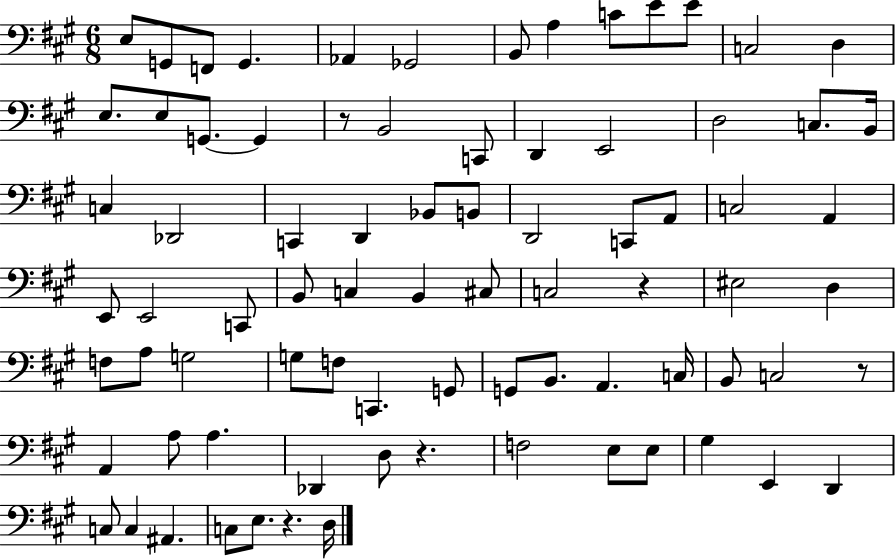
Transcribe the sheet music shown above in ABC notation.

X:1
T:
M:6/8
L:1/8
K:A clef=bass
E, =G,, =F,, =G,,3 | _A,,2 _G,,4 | B,, A,2 =C E E | =C,4 D,2 |
E,3/2 E, =G,,3/2- =G,,2 | z B,,4 =C,, | D,,2 E,,4 | D,4 =C,3/2 B,,/2 |
=C,2 _D,,4 | =C,,2 D,,2 _B,, =B,, | D,,4 =C,, A,, | =C,4 A,,2 |
E,, E,,4 =C,, | B,, =C,2 B,,2 ^C, | =C,4 z2 | ^E,4 D,2 |
=F, A, =G,4 | =G, =F, =C,,3 =G,, | =G,, B,,3/2 A,,3 =C,/2 | B,, =C,4 z |
A,,2 A, A,3 | _D,,2 =D, z3 | =F,4 E, E, | G,2 E,,2 D,,2 |
=C, =C,2 ^A,,3 | =C, E,3/2 z3 D,/2 |]